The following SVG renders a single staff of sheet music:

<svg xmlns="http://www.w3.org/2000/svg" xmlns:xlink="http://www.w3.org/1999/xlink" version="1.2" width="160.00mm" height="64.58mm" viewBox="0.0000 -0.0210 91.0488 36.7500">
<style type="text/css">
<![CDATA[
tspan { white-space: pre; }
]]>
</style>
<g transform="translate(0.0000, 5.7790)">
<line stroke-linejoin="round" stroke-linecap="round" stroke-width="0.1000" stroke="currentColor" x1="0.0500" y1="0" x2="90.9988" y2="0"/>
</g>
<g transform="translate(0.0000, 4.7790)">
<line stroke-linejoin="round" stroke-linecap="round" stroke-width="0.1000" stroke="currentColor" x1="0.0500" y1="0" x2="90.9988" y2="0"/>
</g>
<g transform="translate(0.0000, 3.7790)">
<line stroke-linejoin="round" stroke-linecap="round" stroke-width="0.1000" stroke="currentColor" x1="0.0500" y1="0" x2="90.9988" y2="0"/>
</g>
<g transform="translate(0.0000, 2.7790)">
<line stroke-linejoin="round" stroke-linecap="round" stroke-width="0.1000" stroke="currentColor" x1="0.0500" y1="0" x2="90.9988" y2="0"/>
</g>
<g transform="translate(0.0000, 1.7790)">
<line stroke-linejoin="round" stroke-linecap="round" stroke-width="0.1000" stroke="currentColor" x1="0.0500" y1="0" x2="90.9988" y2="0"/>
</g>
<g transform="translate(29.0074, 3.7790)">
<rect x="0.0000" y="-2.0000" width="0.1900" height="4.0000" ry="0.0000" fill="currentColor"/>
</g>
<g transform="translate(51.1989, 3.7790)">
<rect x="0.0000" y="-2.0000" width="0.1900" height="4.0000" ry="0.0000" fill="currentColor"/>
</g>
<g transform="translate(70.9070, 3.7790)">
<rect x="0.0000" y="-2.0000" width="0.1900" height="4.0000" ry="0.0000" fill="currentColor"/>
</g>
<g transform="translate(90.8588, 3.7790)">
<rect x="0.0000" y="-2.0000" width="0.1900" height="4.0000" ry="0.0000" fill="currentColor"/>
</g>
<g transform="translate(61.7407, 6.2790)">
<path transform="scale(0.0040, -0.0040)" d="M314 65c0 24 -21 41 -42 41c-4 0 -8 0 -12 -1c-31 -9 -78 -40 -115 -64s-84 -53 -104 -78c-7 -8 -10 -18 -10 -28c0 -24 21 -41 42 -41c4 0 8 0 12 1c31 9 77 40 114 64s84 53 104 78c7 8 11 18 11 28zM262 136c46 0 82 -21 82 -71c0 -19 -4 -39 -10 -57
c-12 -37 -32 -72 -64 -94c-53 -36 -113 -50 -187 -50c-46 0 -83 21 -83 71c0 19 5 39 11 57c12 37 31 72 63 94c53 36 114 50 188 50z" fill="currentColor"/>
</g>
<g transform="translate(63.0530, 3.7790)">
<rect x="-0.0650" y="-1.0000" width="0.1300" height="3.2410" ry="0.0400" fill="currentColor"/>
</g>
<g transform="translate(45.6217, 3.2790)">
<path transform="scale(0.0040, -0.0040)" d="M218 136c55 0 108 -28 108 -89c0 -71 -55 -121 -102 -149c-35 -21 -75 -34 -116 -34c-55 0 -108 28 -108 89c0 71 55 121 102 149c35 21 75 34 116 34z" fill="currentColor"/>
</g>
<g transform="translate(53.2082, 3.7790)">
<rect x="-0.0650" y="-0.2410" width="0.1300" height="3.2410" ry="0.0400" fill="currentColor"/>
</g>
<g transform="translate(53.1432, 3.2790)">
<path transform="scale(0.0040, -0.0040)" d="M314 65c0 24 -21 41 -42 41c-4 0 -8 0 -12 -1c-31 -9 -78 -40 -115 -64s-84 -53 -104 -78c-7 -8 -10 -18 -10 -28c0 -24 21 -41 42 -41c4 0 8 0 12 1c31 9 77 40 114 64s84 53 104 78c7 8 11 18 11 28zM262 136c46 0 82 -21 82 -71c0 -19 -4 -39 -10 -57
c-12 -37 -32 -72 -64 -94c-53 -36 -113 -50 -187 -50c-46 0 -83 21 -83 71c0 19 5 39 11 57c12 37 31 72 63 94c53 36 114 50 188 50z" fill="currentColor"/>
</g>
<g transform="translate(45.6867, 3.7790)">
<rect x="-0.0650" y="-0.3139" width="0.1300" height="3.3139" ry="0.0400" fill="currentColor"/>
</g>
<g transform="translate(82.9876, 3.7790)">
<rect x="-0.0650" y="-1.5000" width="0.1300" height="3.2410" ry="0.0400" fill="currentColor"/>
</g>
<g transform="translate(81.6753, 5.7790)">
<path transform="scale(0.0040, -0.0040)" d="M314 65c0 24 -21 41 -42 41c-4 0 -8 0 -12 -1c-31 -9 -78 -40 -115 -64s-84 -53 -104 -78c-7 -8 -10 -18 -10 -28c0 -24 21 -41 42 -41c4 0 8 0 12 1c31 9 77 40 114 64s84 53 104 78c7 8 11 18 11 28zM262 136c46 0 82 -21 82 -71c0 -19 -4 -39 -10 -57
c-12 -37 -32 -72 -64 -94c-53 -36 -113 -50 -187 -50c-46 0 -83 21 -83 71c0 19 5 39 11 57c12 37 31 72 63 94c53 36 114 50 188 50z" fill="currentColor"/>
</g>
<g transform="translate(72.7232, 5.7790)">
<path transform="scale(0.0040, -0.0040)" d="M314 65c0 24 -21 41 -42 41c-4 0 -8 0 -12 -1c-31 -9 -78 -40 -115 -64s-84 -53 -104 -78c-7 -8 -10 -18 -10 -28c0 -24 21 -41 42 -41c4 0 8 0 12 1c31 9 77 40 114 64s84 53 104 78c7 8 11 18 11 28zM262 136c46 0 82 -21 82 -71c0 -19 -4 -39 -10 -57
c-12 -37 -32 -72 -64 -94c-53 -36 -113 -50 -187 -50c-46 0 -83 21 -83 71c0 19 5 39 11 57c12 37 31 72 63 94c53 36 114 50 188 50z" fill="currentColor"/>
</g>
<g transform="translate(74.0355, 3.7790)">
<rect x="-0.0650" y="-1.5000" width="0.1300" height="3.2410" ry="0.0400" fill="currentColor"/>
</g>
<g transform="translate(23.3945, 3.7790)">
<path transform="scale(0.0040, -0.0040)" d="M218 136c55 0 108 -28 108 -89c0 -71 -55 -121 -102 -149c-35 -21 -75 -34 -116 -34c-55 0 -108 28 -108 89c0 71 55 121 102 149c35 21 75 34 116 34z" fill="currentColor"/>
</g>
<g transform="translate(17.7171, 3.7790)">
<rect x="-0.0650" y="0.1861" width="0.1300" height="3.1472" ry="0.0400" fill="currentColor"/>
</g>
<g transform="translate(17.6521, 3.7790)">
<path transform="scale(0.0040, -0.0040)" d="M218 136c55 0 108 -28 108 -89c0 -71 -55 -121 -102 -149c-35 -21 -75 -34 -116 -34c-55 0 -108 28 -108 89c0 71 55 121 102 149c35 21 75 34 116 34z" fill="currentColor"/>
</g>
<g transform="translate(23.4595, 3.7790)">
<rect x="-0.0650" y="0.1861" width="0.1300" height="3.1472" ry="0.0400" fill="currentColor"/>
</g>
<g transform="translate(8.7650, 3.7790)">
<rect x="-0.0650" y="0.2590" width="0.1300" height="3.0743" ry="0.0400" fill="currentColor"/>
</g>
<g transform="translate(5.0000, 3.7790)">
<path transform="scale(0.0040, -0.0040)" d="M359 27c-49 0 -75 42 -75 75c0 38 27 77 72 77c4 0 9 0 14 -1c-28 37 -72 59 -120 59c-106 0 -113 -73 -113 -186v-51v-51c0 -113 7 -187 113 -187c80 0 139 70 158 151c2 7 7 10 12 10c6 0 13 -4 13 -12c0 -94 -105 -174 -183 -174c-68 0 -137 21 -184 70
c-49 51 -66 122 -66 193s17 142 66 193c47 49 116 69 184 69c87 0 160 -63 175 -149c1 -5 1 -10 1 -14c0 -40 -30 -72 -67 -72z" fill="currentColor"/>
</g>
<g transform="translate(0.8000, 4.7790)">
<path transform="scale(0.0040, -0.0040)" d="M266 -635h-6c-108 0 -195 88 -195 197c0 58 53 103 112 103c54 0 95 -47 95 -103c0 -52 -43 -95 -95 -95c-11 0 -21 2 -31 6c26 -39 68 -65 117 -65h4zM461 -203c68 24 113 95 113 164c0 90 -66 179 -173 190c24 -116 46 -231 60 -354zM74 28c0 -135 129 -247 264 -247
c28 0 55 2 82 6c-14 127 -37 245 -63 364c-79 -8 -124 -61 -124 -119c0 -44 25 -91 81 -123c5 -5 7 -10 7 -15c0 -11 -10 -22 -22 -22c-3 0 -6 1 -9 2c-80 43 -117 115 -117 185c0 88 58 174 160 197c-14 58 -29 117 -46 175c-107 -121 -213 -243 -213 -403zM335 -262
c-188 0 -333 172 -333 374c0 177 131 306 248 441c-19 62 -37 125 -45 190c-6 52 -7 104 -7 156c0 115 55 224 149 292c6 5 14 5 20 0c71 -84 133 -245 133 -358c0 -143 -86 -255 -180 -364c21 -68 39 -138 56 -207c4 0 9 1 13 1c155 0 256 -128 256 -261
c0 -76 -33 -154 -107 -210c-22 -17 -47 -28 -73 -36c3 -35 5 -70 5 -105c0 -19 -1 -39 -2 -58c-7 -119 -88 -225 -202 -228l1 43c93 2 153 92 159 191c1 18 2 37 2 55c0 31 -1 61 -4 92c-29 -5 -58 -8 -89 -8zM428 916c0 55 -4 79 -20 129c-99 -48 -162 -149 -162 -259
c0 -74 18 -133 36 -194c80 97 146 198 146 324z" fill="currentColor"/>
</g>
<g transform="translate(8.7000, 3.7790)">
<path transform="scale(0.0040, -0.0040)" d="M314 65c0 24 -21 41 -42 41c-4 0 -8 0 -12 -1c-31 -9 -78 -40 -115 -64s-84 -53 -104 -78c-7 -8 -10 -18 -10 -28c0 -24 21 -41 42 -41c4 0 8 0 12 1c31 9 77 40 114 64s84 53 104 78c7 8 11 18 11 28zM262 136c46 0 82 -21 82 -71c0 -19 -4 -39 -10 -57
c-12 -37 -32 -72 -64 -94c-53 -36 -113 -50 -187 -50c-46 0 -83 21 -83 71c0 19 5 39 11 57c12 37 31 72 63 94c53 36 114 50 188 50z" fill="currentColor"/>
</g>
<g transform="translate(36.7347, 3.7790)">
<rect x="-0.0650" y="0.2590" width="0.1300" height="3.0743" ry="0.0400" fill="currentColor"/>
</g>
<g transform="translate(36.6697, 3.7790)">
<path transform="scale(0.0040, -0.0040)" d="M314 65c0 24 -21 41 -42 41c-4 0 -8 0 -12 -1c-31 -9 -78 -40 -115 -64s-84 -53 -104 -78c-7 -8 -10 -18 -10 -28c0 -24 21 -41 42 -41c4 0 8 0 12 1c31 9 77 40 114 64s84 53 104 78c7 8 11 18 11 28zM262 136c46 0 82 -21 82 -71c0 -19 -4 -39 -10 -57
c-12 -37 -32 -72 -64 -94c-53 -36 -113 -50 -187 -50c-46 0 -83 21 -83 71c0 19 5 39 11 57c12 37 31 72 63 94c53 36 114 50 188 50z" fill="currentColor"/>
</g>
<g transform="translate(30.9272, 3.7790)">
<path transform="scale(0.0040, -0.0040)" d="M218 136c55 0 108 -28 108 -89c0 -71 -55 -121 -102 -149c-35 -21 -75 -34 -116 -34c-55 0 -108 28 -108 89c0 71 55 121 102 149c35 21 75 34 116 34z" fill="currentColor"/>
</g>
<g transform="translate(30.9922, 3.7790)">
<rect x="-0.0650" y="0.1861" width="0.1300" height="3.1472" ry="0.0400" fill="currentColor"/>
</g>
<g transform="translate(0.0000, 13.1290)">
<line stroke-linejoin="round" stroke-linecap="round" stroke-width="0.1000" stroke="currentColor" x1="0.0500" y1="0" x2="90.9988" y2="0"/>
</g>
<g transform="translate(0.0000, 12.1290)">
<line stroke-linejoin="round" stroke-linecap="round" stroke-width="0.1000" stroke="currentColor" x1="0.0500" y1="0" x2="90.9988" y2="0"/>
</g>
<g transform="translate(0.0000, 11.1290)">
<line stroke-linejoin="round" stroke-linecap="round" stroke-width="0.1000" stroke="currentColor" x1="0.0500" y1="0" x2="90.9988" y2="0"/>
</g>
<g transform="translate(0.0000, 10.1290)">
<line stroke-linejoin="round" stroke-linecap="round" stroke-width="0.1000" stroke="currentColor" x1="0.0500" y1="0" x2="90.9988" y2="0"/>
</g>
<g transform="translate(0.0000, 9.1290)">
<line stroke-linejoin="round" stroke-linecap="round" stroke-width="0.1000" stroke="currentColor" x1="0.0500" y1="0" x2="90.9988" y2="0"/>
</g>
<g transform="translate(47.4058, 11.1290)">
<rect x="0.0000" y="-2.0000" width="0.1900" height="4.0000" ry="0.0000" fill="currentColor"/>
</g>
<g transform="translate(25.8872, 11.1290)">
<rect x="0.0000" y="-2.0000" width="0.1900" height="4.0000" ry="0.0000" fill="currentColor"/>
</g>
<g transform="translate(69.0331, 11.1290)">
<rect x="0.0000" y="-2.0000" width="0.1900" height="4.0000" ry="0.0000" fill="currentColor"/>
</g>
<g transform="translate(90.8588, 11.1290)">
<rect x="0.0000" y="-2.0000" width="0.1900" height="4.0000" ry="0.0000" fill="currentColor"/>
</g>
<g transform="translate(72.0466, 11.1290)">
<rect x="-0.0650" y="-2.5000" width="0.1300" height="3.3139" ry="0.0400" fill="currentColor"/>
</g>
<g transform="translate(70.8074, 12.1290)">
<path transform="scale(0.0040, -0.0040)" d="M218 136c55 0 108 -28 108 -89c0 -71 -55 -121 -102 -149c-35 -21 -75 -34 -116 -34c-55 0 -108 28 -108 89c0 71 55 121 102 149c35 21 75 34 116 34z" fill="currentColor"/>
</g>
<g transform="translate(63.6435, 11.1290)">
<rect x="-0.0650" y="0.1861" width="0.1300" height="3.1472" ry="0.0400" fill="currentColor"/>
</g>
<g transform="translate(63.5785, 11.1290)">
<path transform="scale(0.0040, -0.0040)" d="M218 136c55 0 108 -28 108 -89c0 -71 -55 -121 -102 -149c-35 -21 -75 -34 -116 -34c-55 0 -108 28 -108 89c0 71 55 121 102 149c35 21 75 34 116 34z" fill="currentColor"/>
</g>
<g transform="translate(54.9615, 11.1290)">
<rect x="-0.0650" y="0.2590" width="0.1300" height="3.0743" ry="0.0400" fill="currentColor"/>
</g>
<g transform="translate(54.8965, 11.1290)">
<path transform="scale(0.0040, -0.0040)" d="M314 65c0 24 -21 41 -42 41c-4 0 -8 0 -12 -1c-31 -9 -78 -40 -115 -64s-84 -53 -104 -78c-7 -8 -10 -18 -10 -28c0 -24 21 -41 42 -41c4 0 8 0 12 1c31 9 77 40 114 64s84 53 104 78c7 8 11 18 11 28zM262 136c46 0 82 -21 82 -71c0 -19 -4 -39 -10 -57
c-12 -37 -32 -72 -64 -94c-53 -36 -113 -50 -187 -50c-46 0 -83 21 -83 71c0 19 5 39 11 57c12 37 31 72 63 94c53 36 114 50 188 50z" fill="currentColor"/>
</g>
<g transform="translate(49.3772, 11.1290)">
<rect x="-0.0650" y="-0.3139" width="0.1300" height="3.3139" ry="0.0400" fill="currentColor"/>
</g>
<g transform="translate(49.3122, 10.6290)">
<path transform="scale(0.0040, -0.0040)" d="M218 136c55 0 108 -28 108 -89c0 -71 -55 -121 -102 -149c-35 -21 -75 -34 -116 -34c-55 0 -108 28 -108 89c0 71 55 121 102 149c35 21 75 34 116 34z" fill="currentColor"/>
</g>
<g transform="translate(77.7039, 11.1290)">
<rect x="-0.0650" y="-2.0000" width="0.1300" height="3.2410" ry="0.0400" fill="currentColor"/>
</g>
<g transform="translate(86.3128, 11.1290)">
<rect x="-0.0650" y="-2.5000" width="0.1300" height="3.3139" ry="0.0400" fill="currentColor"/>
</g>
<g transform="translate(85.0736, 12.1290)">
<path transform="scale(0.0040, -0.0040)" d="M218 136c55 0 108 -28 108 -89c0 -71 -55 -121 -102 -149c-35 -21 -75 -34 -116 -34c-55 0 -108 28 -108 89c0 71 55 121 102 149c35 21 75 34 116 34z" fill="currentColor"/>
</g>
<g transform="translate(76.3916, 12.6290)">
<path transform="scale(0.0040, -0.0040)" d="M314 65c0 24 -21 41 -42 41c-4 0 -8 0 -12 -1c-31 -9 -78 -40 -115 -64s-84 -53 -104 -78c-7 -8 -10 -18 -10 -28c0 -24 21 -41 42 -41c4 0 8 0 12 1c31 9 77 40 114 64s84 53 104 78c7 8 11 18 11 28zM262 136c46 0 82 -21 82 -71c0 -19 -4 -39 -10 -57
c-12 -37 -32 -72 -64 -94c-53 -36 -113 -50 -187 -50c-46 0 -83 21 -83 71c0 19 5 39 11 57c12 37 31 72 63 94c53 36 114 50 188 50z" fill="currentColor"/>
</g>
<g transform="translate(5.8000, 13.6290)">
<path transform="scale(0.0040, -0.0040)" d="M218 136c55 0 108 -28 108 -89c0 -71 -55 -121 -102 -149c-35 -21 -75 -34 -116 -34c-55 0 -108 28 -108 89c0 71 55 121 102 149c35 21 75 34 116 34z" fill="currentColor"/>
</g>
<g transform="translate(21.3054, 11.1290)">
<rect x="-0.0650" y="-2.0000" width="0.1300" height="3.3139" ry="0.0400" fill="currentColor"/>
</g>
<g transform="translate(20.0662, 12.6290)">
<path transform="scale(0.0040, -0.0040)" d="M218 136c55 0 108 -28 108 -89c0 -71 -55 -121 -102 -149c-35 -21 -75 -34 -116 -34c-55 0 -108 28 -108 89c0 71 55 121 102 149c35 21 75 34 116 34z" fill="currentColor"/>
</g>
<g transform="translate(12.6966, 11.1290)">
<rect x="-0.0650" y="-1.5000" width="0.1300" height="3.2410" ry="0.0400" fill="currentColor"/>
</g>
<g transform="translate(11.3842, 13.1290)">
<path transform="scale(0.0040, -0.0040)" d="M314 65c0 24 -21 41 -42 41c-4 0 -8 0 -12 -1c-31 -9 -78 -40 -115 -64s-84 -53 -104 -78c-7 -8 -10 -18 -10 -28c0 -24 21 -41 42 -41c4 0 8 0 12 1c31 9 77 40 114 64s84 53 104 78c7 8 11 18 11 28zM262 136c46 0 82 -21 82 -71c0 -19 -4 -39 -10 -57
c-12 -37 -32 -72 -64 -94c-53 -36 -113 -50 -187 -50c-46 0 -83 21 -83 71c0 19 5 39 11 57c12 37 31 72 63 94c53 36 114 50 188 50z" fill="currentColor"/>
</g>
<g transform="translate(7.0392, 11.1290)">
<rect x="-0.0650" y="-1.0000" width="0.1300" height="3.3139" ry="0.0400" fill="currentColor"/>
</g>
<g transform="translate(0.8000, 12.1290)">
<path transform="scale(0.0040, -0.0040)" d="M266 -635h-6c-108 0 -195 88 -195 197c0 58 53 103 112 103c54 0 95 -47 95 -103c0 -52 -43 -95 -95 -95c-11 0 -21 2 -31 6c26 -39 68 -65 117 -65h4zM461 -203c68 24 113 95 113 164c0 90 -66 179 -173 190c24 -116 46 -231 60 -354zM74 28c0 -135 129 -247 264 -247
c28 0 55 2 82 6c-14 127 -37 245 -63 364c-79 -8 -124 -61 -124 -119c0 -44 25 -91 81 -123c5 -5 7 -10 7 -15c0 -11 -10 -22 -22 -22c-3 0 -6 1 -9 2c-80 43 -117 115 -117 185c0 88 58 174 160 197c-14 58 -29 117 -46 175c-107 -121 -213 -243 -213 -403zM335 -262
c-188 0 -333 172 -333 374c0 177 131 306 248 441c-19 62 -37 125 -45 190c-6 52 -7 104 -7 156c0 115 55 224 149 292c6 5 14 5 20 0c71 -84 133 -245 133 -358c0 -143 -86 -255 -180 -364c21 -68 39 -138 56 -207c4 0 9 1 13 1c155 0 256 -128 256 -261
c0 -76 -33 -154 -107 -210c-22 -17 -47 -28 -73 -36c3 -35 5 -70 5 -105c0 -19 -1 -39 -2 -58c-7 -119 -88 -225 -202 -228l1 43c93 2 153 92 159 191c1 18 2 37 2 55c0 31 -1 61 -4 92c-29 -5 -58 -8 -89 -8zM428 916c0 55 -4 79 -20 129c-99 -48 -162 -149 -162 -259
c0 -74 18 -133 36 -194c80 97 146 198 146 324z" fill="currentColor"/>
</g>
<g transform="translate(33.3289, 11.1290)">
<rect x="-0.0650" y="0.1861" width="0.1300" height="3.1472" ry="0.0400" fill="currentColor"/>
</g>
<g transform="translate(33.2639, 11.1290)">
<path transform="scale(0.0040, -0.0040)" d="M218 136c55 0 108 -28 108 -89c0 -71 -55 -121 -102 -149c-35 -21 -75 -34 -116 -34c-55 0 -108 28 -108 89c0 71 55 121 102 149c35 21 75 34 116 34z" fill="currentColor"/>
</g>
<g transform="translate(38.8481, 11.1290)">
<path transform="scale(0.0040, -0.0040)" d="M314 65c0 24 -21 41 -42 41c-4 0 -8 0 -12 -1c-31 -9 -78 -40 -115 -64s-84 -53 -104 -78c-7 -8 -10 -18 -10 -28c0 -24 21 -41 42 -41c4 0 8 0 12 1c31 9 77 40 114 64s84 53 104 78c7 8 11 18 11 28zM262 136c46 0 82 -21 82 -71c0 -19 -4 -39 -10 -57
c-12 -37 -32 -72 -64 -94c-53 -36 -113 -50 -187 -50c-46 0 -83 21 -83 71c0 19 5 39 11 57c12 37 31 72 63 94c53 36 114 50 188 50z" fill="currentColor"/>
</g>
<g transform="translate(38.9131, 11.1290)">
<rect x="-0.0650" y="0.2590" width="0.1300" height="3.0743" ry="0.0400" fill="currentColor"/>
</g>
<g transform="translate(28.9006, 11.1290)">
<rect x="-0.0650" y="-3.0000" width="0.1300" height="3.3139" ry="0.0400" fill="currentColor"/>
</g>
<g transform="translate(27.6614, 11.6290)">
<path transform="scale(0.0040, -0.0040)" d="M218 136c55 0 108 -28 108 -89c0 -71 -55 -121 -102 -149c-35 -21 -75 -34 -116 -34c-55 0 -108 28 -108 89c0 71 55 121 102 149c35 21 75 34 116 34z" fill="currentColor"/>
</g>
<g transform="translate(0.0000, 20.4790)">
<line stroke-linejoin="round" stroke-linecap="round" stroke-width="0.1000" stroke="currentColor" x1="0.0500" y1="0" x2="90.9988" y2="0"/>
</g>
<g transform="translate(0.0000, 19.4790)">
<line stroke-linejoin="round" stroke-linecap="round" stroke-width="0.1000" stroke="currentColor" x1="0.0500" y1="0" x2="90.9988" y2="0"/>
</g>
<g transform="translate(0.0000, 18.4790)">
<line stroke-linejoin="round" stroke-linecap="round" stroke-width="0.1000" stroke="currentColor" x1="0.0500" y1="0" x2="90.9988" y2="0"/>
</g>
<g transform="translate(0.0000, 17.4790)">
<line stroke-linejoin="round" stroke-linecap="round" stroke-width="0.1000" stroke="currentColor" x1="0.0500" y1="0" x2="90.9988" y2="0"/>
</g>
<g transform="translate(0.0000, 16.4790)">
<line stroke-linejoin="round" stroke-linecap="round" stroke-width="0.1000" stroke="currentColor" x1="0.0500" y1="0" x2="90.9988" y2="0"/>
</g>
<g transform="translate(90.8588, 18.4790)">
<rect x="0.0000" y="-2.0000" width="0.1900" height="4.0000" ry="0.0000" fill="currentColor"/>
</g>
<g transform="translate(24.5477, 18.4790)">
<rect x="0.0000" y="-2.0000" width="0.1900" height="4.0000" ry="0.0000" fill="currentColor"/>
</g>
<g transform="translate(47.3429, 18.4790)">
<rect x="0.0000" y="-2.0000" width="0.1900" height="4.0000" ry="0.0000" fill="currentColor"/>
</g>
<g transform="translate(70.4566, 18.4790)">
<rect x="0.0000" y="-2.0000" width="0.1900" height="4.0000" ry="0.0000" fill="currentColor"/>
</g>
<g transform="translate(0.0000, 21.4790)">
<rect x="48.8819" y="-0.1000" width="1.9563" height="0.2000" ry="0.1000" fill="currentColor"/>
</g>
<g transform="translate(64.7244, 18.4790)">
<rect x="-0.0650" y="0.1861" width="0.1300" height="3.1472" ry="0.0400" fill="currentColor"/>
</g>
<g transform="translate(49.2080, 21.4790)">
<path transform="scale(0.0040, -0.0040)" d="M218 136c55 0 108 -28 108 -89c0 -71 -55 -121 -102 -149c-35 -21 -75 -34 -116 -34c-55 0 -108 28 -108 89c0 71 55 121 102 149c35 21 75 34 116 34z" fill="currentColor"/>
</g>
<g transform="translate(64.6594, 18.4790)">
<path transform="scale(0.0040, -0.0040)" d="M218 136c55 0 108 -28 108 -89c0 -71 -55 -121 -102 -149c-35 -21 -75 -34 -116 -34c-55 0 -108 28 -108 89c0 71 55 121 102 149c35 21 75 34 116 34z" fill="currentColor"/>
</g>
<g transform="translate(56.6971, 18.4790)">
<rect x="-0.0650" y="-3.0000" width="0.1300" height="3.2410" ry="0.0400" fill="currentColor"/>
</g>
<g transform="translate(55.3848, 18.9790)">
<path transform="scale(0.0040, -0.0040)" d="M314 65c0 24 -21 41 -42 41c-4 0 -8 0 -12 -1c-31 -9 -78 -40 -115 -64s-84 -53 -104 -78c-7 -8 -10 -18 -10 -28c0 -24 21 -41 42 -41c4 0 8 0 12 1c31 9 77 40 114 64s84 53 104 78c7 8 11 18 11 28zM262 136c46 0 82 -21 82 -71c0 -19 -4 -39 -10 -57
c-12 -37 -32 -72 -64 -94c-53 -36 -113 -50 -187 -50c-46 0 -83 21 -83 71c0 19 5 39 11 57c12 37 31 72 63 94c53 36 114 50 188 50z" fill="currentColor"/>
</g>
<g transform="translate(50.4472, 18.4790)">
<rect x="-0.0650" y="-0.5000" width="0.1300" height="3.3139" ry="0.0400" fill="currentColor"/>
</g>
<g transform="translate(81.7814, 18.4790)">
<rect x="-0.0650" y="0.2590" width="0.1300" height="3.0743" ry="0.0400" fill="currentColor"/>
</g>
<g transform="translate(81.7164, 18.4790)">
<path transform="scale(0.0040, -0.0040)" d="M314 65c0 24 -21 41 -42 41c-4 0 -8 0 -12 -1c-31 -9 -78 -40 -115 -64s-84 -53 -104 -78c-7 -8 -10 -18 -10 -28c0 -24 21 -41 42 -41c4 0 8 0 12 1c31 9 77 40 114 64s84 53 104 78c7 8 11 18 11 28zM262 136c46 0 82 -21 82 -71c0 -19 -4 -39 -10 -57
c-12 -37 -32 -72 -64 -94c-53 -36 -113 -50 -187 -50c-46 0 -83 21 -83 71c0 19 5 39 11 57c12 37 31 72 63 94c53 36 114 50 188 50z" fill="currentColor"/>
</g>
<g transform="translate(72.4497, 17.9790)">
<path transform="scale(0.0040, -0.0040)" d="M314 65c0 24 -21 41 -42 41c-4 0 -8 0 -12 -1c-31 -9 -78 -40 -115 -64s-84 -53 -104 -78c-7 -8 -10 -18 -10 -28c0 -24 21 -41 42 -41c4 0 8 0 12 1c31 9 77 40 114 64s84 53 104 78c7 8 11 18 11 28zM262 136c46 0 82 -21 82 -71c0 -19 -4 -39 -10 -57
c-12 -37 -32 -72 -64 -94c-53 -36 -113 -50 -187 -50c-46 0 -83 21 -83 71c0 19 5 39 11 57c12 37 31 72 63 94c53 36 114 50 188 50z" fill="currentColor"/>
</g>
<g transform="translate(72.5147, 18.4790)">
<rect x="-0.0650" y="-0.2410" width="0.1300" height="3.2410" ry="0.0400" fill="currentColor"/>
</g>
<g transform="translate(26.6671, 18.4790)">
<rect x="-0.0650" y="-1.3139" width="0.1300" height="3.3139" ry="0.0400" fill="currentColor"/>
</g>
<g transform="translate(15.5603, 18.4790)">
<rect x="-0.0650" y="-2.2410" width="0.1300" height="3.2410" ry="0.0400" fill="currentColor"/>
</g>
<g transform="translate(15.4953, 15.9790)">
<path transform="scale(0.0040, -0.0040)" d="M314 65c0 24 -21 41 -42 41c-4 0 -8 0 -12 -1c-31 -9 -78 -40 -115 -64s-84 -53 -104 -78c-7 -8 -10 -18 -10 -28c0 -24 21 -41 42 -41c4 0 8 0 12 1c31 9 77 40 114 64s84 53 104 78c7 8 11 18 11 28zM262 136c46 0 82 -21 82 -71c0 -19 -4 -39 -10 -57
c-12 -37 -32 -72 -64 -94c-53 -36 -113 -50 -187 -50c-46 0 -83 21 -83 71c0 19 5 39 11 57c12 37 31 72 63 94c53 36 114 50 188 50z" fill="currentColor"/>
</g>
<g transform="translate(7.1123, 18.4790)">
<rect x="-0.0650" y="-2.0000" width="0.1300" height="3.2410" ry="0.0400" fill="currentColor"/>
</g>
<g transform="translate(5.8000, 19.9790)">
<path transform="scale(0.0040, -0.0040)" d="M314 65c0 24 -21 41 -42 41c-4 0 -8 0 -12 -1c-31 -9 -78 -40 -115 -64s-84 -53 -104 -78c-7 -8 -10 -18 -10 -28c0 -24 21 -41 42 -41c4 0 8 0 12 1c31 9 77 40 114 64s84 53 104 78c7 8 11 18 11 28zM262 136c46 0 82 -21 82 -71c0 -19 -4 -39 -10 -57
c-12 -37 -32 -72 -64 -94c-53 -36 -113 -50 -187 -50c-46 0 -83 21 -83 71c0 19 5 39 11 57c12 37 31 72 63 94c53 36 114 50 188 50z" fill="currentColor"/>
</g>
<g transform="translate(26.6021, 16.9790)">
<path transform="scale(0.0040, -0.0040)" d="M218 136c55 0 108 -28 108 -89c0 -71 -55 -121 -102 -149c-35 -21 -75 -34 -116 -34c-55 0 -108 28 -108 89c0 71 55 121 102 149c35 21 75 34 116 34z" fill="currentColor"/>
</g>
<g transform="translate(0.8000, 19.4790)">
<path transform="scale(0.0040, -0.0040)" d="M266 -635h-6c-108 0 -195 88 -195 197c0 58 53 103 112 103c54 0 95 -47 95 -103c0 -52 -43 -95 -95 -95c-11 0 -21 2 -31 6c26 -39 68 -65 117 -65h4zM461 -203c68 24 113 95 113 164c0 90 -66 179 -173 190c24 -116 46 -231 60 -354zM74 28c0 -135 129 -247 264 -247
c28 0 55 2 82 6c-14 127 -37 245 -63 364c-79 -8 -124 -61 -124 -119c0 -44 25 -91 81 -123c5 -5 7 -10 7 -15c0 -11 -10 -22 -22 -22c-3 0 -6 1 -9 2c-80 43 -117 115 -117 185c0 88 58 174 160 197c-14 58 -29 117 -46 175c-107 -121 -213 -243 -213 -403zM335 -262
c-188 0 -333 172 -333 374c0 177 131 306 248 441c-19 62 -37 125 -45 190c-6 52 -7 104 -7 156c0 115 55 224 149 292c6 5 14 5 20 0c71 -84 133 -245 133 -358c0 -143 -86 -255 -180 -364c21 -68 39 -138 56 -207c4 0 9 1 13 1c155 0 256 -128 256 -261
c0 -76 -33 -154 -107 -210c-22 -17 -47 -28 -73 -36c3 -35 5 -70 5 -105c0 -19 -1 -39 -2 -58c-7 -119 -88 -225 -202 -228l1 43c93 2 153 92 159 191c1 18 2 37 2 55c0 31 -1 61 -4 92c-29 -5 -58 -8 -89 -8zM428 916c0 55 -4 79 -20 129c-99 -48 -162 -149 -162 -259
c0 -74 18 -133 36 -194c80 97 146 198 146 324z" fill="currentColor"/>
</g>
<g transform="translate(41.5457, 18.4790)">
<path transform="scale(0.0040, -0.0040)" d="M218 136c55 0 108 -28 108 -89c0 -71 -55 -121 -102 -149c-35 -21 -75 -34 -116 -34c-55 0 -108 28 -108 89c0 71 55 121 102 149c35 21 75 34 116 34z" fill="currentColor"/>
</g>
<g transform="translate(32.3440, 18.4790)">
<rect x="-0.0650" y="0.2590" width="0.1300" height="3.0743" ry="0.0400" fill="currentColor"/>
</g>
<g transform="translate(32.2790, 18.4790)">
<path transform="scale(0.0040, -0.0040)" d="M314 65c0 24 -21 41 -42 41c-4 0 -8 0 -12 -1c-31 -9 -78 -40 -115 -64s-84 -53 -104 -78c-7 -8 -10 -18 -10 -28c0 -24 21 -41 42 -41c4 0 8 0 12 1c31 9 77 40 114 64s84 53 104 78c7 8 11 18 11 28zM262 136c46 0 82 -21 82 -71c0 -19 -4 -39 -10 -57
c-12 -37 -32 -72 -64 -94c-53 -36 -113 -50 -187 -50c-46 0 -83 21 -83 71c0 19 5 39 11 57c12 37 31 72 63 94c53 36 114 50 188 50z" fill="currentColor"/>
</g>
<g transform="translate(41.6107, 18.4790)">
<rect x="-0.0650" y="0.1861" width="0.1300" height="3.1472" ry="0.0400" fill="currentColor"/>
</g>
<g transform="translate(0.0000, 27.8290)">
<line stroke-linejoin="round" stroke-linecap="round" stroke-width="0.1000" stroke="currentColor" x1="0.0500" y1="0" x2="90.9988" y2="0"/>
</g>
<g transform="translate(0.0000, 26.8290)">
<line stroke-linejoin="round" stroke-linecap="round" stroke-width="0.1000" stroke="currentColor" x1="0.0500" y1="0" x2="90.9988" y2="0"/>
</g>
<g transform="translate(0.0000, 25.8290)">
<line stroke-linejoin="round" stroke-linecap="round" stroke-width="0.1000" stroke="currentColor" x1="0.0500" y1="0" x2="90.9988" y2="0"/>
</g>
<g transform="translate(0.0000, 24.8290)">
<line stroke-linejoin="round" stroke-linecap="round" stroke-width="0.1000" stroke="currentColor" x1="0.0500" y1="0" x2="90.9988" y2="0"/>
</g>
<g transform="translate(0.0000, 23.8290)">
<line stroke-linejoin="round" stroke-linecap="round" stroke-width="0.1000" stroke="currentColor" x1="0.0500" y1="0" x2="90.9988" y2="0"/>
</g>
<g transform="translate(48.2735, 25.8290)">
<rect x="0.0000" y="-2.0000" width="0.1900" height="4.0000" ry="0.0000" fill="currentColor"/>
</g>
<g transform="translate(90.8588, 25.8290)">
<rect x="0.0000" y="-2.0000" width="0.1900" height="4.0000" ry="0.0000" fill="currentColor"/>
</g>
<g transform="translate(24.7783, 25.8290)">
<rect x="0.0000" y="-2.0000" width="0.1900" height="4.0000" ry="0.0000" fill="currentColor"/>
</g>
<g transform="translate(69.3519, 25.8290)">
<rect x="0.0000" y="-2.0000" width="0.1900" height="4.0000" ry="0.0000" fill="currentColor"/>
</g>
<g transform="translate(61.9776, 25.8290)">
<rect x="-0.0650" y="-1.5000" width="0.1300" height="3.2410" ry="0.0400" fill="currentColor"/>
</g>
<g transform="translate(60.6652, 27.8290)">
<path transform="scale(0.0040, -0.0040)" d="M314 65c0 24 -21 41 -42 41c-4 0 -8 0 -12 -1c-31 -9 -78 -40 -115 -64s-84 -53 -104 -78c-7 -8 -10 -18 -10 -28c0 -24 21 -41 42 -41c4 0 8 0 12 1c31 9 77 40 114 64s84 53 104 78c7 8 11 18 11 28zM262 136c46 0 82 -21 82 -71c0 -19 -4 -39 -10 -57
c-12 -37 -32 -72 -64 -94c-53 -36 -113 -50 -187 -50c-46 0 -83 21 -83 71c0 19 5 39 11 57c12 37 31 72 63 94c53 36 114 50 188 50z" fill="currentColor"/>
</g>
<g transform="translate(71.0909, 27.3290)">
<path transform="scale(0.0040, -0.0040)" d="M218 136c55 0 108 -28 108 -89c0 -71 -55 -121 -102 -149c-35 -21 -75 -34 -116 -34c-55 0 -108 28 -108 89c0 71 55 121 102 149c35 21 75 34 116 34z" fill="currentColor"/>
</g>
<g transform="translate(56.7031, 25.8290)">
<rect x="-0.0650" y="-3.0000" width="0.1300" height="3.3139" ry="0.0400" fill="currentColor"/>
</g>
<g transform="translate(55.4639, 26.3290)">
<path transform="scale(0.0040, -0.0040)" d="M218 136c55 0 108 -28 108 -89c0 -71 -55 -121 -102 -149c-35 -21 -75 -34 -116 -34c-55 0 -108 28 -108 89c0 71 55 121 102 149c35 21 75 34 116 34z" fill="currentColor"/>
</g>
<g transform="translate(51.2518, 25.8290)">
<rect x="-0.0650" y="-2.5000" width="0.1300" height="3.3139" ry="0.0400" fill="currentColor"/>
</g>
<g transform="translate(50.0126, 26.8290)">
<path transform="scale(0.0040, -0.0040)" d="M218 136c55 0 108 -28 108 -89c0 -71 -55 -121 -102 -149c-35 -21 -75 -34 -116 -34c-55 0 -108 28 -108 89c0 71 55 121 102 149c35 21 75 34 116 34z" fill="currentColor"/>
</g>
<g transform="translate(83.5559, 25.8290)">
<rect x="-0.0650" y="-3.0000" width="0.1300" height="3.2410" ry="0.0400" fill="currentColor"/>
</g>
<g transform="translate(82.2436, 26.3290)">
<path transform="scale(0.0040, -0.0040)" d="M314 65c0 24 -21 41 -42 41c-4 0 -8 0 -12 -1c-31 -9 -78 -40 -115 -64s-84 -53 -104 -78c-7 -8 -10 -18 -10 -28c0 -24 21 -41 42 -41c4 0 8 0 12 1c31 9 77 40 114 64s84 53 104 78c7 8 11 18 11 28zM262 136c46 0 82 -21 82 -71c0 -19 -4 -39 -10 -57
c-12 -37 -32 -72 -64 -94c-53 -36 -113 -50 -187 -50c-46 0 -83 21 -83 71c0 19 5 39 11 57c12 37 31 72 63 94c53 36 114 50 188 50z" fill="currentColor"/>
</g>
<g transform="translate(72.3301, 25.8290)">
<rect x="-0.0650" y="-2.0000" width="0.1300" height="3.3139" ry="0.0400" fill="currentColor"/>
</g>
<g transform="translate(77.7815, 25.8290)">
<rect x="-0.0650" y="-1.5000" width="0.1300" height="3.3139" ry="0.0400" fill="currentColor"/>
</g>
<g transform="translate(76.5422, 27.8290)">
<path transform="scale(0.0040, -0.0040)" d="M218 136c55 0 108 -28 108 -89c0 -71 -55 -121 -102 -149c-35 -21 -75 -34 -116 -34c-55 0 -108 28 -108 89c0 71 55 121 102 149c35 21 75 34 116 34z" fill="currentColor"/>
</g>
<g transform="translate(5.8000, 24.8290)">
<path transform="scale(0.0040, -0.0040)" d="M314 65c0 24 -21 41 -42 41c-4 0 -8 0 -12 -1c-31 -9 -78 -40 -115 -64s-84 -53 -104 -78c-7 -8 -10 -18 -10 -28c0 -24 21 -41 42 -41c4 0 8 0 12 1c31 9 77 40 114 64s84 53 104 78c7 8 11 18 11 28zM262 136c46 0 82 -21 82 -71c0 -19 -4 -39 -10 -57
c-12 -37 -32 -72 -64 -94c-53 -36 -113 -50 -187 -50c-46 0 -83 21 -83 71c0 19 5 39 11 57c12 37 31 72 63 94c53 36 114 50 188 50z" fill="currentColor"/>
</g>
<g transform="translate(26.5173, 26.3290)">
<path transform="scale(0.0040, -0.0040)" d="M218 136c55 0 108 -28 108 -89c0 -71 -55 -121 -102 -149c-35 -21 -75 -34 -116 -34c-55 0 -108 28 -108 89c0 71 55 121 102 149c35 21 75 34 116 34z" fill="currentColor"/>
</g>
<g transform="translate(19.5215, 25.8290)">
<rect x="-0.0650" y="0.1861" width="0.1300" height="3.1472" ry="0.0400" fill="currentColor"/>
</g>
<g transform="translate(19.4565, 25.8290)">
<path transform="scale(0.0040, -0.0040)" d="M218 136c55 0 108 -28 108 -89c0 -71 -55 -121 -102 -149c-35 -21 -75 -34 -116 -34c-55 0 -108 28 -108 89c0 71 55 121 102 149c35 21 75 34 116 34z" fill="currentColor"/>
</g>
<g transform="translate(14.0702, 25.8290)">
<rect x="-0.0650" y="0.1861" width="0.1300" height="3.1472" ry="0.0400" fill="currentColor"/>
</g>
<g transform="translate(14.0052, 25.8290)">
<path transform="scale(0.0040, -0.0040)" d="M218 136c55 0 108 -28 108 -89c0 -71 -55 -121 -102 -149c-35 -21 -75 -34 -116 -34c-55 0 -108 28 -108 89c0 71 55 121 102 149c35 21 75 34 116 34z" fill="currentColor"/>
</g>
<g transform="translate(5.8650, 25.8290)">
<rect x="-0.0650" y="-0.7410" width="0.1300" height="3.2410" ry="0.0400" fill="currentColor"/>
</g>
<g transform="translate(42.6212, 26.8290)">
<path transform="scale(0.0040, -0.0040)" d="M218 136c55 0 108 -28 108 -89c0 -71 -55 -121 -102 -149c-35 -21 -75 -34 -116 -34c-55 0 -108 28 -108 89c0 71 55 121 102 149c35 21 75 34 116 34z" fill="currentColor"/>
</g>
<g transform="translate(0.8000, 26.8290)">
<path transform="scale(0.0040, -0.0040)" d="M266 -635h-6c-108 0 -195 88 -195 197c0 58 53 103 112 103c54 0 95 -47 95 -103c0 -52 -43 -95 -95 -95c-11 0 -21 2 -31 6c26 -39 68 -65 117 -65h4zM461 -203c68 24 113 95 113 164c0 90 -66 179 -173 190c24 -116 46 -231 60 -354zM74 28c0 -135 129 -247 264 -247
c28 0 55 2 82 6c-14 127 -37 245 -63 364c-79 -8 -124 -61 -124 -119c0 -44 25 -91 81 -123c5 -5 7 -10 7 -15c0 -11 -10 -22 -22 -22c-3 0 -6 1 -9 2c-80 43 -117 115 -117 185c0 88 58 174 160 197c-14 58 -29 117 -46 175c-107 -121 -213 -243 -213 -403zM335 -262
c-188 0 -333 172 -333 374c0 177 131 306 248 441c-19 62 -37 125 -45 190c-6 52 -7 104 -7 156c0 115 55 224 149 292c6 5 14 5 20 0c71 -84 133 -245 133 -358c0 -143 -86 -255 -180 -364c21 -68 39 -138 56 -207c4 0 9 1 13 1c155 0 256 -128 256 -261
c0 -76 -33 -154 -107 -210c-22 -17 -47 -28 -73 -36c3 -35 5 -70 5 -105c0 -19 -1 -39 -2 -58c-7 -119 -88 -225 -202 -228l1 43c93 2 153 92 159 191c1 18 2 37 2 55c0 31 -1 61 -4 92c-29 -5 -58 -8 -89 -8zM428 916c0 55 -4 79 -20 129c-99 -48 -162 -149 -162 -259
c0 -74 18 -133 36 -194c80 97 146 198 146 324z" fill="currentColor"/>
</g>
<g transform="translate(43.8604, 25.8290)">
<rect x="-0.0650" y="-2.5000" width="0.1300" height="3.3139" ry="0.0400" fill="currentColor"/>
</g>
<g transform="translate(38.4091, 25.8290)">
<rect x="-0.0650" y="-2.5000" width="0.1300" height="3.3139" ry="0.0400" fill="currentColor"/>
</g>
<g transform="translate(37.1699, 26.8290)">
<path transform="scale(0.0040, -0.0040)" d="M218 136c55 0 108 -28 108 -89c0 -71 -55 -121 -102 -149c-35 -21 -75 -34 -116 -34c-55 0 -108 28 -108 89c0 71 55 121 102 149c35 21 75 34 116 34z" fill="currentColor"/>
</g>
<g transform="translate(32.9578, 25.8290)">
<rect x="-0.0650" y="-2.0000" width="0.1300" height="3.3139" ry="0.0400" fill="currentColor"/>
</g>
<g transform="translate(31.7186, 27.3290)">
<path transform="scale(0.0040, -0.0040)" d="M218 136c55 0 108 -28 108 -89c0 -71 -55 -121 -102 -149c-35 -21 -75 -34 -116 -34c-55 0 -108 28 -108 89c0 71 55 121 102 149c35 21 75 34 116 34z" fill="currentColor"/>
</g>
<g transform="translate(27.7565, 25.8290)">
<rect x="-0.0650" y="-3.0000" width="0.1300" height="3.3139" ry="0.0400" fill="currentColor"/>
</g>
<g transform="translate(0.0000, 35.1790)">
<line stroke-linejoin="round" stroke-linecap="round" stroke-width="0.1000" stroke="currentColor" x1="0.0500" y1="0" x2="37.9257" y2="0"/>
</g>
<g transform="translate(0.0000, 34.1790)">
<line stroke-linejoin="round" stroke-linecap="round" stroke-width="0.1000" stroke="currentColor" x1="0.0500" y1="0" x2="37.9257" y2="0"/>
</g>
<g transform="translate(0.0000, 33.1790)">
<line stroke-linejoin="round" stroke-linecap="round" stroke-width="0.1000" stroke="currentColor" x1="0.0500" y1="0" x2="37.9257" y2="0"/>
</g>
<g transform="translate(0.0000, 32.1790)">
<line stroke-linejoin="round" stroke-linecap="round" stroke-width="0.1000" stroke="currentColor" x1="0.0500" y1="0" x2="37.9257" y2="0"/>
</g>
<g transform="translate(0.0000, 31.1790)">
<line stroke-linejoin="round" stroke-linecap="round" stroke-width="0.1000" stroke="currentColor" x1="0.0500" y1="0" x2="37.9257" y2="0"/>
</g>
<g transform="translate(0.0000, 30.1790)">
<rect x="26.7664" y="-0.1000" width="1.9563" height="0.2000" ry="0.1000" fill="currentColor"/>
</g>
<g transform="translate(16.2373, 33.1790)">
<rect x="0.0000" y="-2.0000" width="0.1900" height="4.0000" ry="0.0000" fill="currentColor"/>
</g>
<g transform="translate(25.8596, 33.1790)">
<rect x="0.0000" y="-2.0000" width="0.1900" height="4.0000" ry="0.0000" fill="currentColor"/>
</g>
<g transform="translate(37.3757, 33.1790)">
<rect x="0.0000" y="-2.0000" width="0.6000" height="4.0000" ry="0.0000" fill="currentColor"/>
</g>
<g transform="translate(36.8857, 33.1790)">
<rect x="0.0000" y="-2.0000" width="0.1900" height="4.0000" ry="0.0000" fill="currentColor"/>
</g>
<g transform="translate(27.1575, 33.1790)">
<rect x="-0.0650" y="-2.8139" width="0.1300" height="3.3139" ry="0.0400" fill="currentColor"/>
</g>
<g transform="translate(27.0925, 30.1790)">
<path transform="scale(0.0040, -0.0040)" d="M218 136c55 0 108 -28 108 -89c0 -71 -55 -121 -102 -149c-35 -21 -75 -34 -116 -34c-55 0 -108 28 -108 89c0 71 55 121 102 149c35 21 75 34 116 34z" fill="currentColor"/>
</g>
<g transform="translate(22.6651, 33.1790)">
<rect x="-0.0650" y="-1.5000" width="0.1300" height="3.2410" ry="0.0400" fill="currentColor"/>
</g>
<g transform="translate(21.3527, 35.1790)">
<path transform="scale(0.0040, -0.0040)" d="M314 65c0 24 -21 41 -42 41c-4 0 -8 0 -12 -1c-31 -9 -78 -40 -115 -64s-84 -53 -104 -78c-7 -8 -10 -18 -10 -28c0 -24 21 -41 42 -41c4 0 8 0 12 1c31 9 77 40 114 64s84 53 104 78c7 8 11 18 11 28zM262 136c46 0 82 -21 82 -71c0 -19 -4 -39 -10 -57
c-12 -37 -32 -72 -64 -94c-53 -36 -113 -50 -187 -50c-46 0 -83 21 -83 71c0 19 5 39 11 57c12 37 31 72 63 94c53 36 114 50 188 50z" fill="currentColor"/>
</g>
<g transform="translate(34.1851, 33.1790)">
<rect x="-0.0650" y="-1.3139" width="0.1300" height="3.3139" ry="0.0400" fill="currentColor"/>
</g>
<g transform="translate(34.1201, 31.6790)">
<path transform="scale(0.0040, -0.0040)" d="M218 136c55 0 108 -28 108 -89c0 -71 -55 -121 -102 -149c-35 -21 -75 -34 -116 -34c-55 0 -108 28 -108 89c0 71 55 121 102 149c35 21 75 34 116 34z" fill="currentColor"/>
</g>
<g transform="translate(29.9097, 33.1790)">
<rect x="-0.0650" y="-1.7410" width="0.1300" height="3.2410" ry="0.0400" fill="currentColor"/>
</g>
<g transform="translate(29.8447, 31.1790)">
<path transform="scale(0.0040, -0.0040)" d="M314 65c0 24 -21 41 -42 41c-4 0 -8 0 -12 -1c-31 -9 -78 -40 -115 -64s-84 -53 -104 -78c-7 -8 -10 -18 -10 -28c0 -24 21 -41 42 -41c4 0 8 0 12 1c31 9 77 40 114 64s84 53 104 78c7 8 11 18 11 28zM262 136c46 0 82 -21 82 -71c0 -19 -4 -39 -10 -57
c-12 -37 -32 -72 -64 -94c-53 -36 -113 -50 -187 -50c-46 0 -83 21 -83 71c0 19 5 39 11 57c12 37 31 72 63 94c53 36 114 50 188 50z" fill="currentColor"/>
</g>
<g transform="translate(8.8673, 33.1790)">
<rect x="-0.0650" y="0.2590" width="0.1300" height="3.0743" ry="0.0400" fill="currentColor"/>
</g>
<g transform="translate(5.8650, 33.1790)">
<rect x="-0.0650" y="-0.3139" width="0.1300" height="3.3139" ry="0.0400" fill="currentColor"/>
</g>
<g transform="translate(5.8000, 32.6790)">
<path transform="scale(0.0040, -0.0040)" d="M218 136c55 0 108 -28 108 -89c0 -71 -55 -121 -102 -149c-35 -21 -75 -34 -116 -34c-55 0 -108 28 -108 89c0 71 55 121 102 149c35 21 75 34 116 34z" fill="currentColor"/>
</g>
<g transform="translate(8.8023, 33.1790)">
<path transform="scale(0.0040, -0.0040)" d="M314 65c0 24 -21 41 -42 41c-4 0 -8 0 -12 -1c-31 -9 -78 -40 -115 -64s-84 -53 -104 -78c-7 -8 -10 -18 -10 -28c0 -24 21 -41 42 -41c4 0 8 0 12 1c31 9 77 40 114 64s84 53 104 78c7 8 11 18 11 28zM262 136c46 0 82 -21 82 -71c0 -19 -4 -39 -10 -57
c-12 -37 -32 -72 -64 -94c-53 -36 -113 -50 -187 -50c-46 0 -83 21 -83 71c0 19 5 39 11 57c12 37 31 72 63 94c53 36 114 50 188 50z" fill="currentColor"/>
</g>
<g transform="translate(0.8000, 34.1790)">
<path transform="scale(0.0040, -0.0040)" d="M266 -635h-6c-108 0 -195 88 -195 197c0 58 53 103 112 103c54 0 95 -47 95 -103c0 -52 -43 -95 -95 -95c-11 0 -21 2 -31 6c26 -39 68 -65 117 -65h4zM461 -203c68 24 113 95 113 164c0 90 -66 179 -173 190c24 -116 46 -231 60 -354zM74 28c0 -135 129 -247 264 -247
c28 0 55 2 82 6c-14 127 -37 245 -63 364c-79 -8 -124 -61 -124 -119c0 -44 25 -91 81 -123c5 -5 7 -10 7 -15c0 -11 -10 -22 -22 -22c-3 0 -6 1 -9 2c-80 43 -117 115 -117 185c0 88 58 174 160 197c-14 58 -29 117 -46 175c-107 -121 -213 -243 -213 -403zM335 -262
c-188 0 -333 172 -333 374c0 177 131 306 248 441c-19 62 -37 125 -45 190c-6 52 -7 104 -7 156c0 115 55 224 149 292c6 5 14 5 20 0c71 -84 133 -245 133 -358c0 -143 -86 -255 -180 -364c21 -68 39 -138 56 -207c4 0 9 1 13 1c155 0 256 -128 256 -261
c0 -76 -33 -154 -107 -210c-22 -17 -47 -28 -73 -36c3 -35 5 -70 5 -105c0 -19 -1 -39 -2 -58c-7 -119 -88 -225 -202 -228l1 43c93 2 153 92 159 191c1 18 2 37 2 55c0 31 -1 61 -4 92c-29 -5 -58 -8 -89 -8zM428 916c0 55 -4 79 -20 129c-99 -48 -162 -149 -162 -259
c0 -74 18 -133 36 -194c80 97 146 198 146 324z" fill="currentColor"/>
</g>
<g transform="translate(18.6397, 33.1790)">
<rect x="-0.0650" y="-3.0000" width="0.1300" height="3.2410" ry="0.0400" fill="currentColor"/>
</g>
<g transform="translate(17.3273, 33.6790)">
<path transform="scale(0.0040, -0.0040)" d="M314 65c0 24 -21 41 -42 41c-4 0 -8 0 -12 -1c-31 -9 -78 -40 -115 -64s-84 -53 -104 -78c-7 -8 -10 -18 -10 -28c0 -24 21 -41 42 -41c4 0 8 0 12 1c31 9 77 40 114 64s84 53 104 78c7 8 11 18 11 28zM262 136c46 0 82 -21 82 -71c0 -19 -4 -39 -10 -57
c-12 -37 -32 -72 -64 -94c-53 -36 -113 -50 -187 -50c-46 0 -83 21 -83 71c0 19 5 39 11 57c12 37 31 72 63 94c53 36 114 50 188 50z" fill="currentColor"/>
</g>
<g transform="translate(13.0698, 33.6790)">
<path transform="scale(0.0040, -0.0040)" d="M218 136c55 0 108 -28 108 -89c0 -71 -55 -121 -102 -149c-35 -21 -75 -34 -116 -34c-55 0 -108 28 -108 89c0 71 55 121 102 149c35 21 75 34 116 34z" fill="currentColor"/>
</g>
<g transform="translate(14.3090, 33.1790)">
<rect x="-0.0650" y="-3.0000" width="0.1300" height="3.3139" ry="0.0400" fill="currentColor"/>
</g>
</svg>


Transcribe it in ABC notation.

X:1
T:
M:C
L:1/8
K:C
B4 B2 B2 | B2 B4 c2 | c4 D4 | E4 E4 |
D2 E4 F2 | A2 B2 B4 | c2 B4 B2 | G2 F4 G2 |
F4 g4 | e2 B4 B2 | C2 A4 B2 | c4 B4 |
d4 B2 B2 | A2 F2 G2 G2 | G2 A2 E4 | F2 E2 A4 |
c2 B4 A2 | A4 E4 | a2 f4 e2 |]